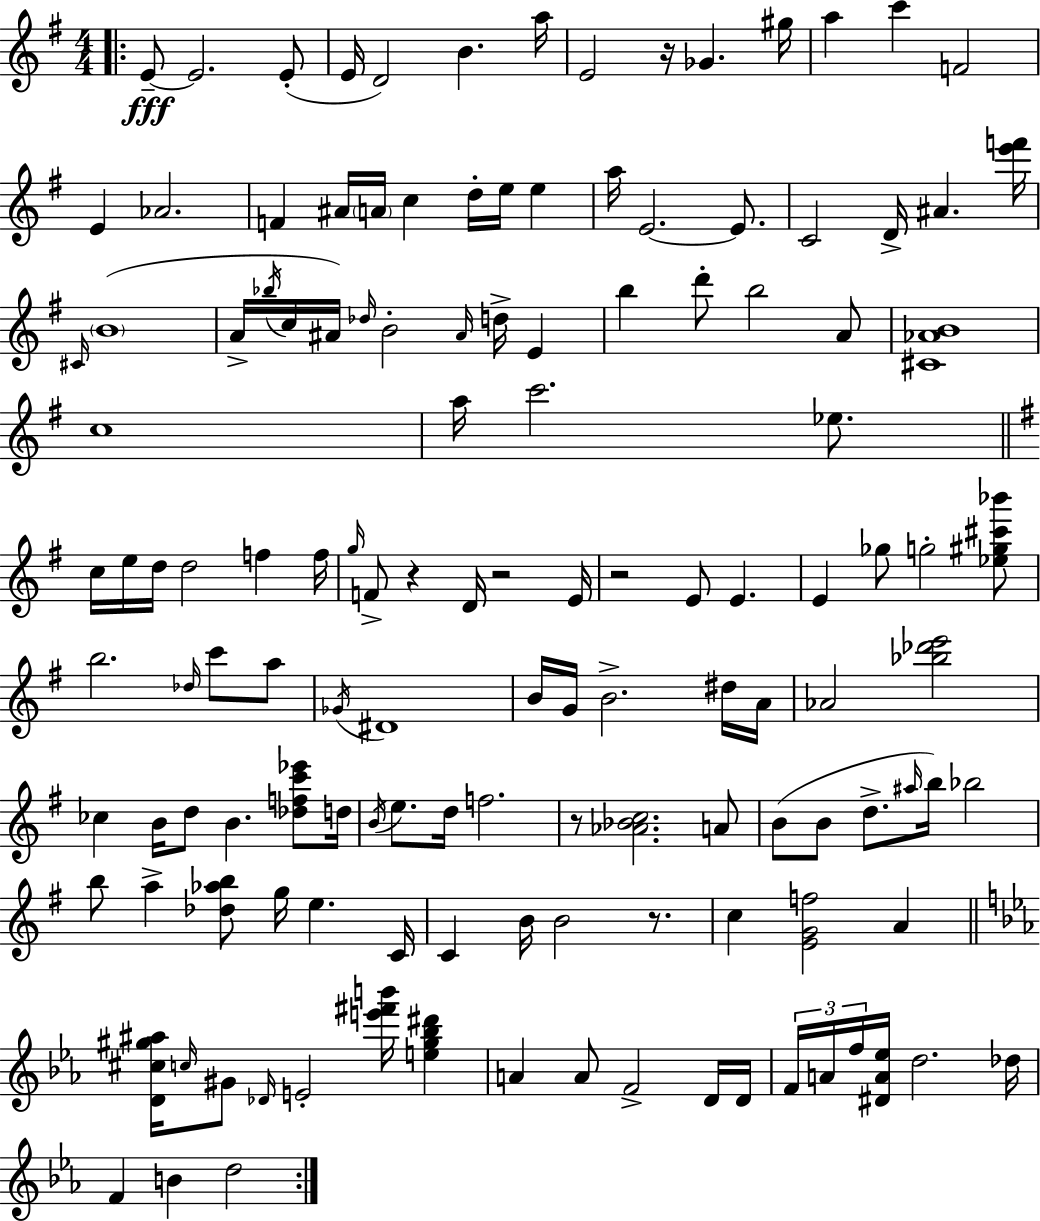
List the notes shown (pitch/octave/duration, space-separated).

E4/e E4/h. E4/e E4/s D4/h B4/q. A5/s E4/h R/s Gb4/q. G#5/s A5/q C6/q F4/h E4/q Ab4/h. F4/q A#4/s A4/s C5/q D5/s E5/s E5/q A5/s E4/h. E4/e. C4/h D4/s A#4/q. [E6,F6]/s {C#4/s} B4/w A4/s {Bb5/s} C5/s A#4/s {Db5/s} B4/h {A#4/s} D5/s E4/q B5/q D6/e B5/h A4/e [C#4,Ab4,B4]/w C5/w A5/s C6/h. Eb5/e. C5/s E5/s D5/s D5/h F5/q F5/s {G5/s} F4/e R/q D4/s R/h E4/s R/h E4/e E4/q. E4/q Gb5/e G5/h [Eb5,G#5,C#6,Bb6]/e B5/h. {Db5/s} C6/e A5/e {Gb4/s} D#4/w B4/s G4/s B4/h. D#5/s A4/s Ab4/h [Bb5,Db6,E6]/h Cb5/q B4/s D5/e B4/q. [Db5,F5,C6,Eb6]/e D5/s {B4/s} E5/e. D5/s F5/h. R/e [Ab4,Bb4,C5]/h. A4/e B4/e B4/e D5/e. {A#5/s} B5/s Bb5/h B5/e A5/q [Db5,Ab5,B5]/e G5/s E5/q. C4/s C4/q B4/s B4/h R/e. C5/q [E4,G4,F5]/h A4/q [D4,C#5,G#5,A#5]/s {C5/s} G#4/e {Db4/s} E4/h [E6,F#6,B6]/s [E5,G#5,Bb5,D#6]/q A4/q A4/e F4/h D4/s D4/s 3(F4/s A4/s F5/s) [D#4,A4,Eb5]/s D5/h. Db5/s F4/q B4/q D5/h